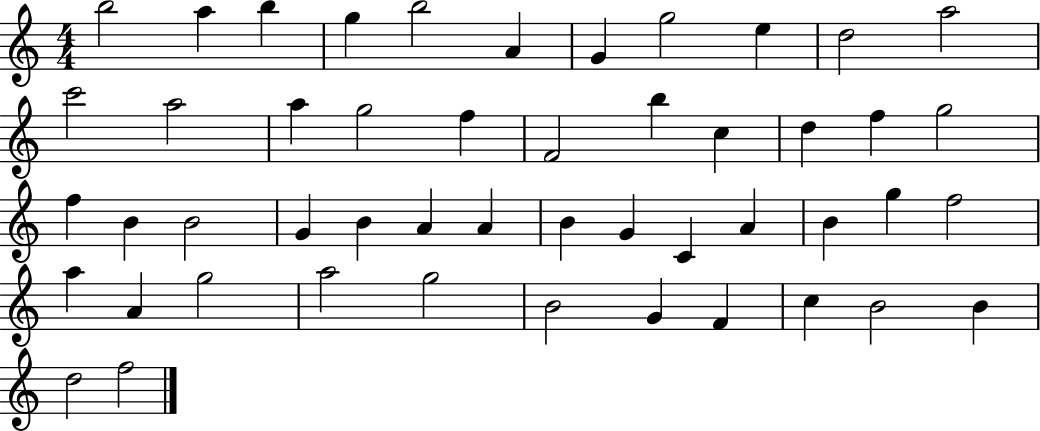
X:1
T:
M:4/4
L:1/8
K:C
b4 a2 b2 | g2 b4 A2 | G2 g4 e2 | d4 a4 |
c'4 a4 | a2 g4 f2 | F4 b2 c2 | d2 f2 g4 |
f2 B2 B4 | G2 B2 A2 A2 | B2 G2 C2 A2 | B2 g2 f4 |
a2 A2 g4 | a4 g4 | B4 G2 F2 | c2 B4 B2 |
d4 f4 |]